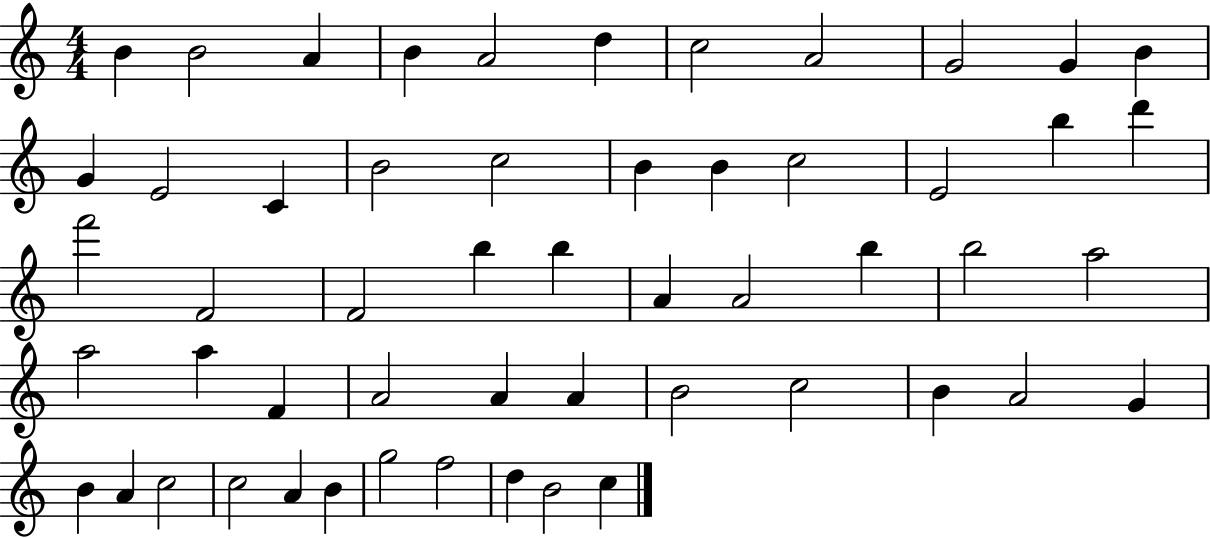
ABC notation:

X:1
T:
M:4/4
L:1/8
K:C
B2 B4 A2 | B2 A4 d2 | c4 A4 | G4 G2 B2 |
G2 E4 C2 | B4 c4 | B2 B2 c4 | E4 b2 d'2 |
f'4 F4 | F4 b2 b2 | A2 A4 b2 | b4 a4 |
a4 a2 F2 | A4 A2 A2 | B4 c4 | B2 A4 G2 |
B2 A2 c4 | c4 A2 B2 | g4 f4 | d2 B4 c2 |]